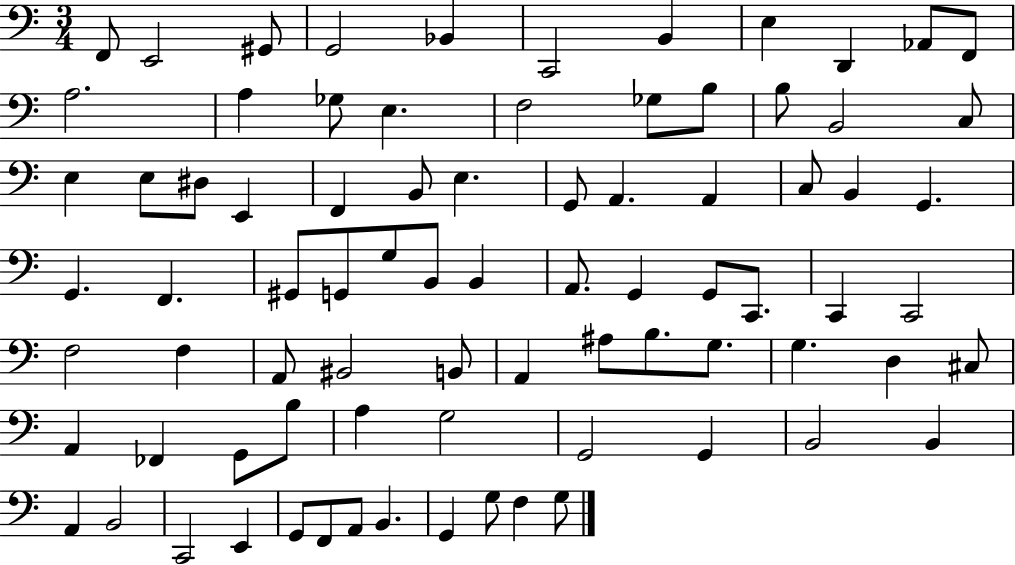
{
  \clef bass
  \numericTimeSignature
  \time 3/4
  \key c \major
  f,8 e,2 gis,8 | g,2 bes,4 | c,2 b,4 | e4 d,4 aes,8 f,8 | \break a2. | a4 ges8 e4. | f2 ges8 b8 | b8 b,2 c8 | \break e4 e8 dis8 e,4 | f,4 b,8 e4. | g,8 a,4. a,4 | c8 b,4 g,4. | \break g,4. f,4. | gis,8 g,8 g8 b,8 b,4 | a,8. g,4 g,8 c,8. | c,4 c,2 | \break f2 f4 | a,8 bis,2 b,8 | a,4 ais8 b8. g8. | g4. d4 cis8 | \break a,4 fes,4 g,8 b8 | a4 g2 | g,2 g,4 | b,2 b,4 | \break a,4 b,2 | c,2 e,4 | g,8 f,8 a,8 b,4. | g,4 g8 f4 g8 | \break \bar "|."
}